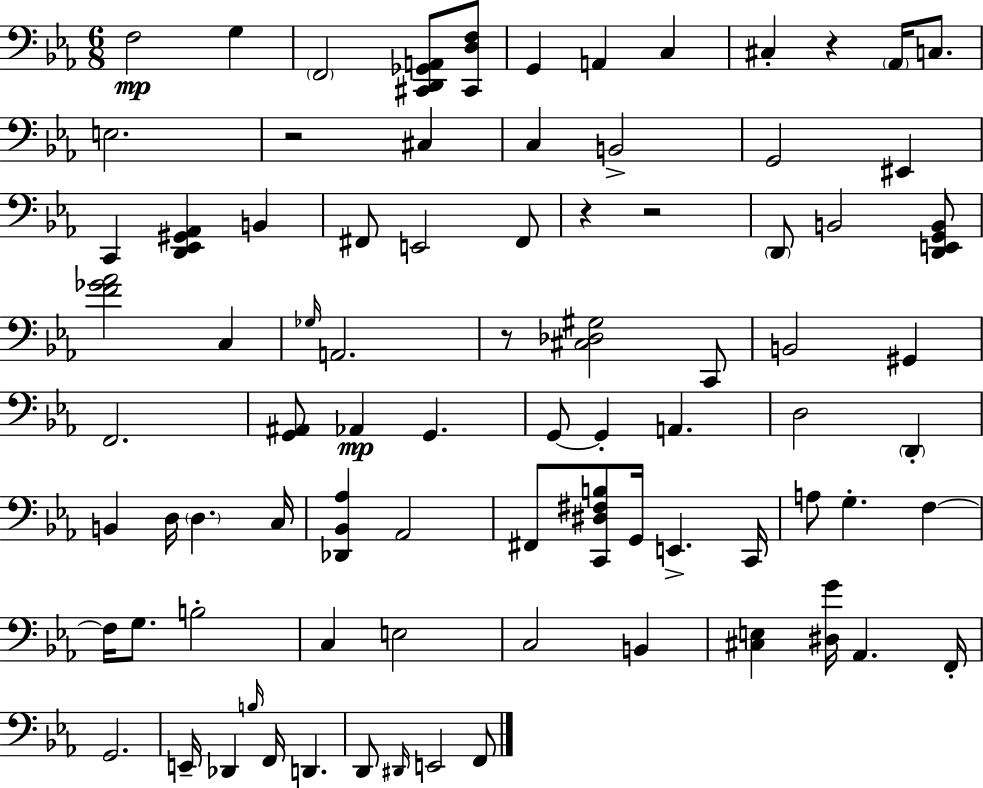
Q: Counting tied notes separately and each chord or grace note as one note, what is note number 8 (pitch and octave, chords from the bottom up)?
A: C3